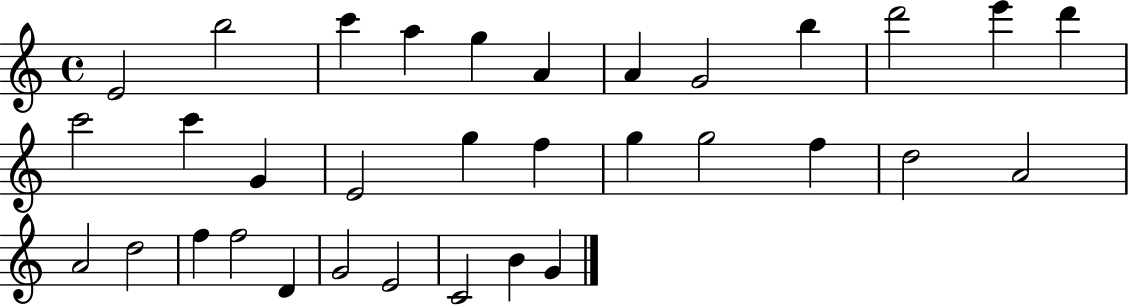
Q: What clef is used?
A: treble